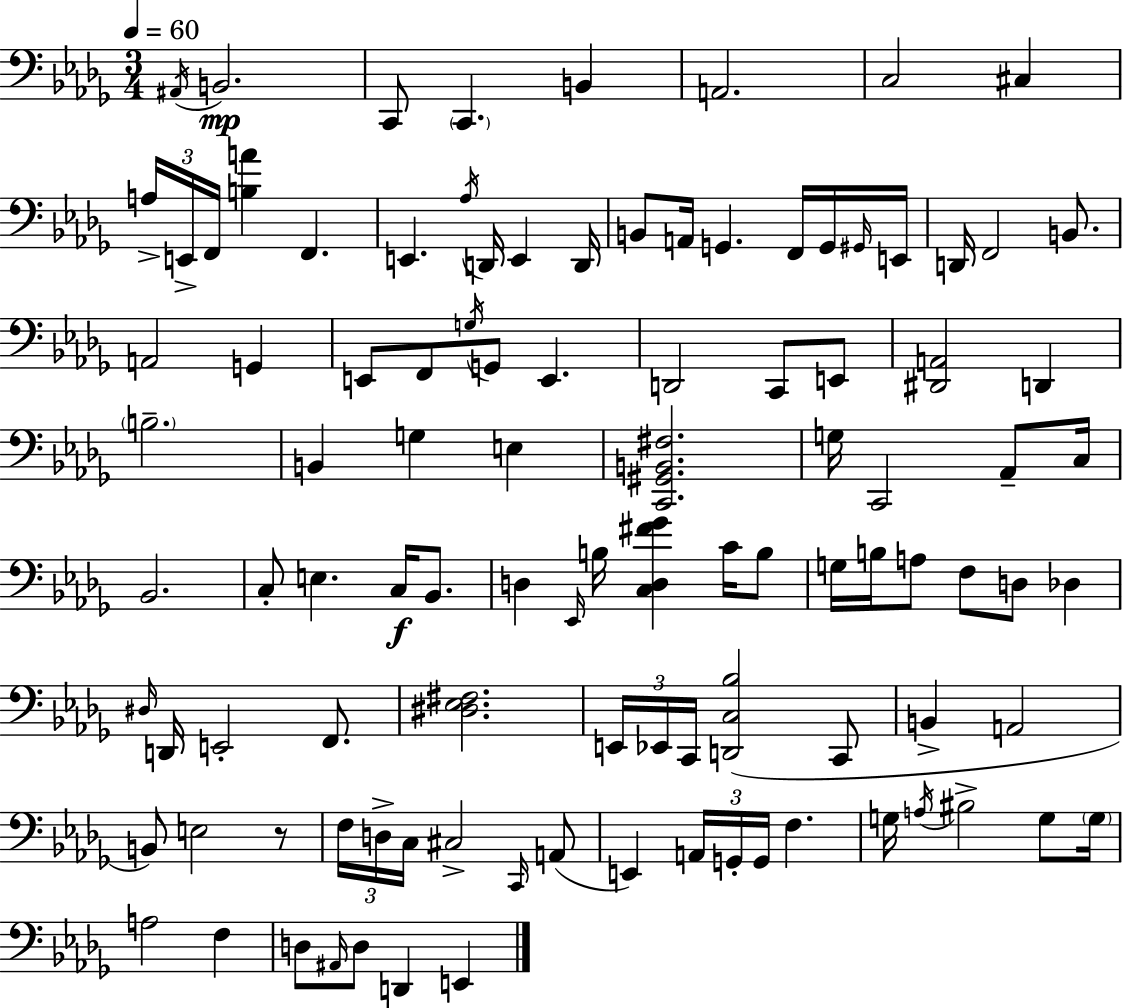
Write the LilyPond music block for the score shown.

{
  \clef bass
  \numericTimeSignature
  \time 3/4
  \key bes \minor
  \tempo 4 = 60
  \acciaccatura { ais,16 }\mp b,2. | c,8 \parenthesize c,4. b,4 | a,2. | c2 cis4 | \break \tuplet 3/2 { a16-> e,16-> f,16 } <b a'>4 f,4. | e,4. \acciaccatura { aes16 } d,16 e,4 d,16 | b,8 a,16 g,4. f,16 g,16 \grace { gis,16 } e,16 | d,16 f,2 b,8. | \break a,2 g,4 | e,8 f,8 \acciaccatura { g16 } g,8 e,4. | d,2 c,8 e,8 | <dis, a,>2 d,4 | \break \parenthesize b2.-- | b,4 g4 e4 | <c, gis, b, fis>2. | g16 c,2 aes,8-- c16 | \break bes,2. | c8-. e4. c16\f bes,8. | d4 \grace { ees,16 } b16 <c d fis' ges'>4 c'16 b8 | g16 b16 a8 f8 d8 des4 | \break \grace { dis16 } d,16 e,2-. f,8. | <dis ees fis>2. | \tuplet 3/2 { e,16 ees,16 c,16 } <d, c bes>2( c,8 | b,4-> a,2 | \break b,8) e2 r8 | \tuplet 3/2 { f16 d16-> c16 } cis2-> \grace { c,16 }( a,8 | e,4) \tuplet 3/2 { a,16 g,16-. g,16 } f4. | g16 \acciaccatura { a16 } bis2-> g8 \parenthesize g16 | \break a2 f4 | d8 \grace { ais,16 } d8 d,4 e,4 | \bar "|."
}